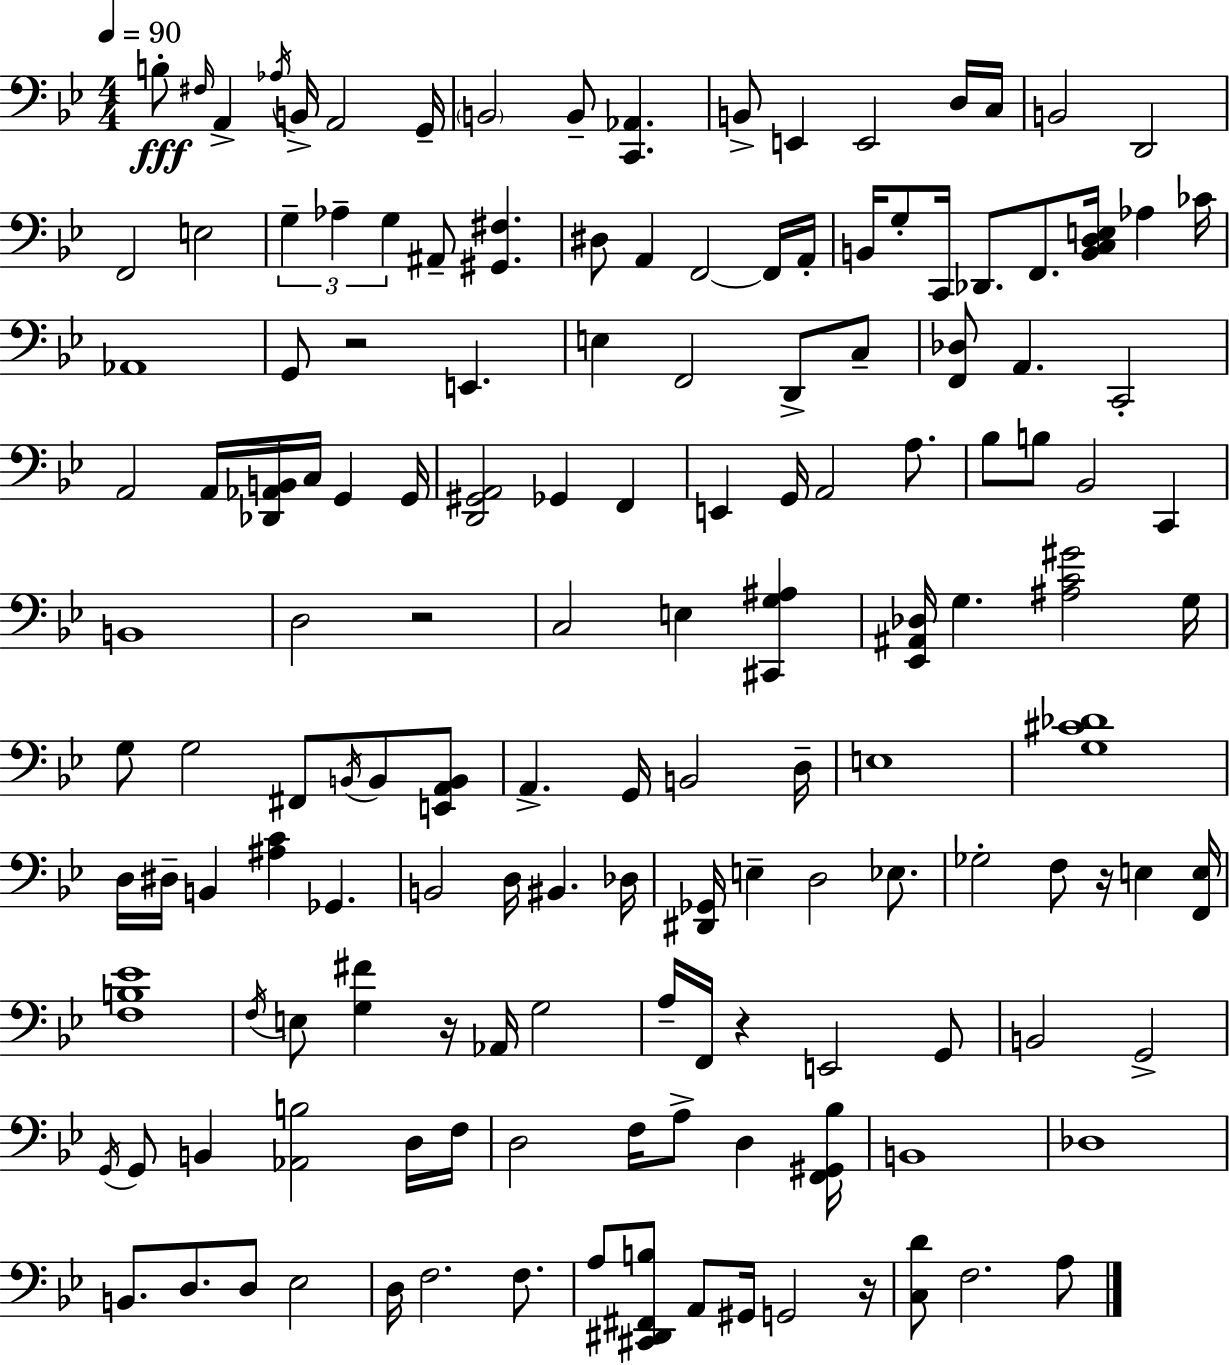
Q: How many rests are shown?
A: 6